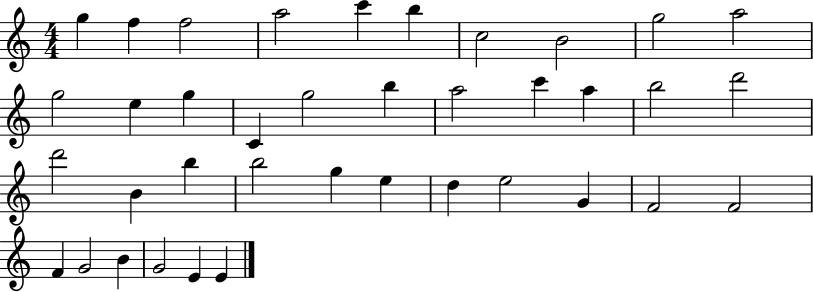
X:1
T:
M:4/4
L:1/8
K:C
g2 f2 f4 | a4 c'2 b2 | c4 B4 | g4 a4 |
g4 e2 g2 | C2 g4 b2 | a4 c'2 a2 | b4 d'4 |
d'4 B2 b2 | b4 g2 e2 | d2 e4 G2 | F4 F4 |
F2 G4 B2 | G4 E2 E2 |]